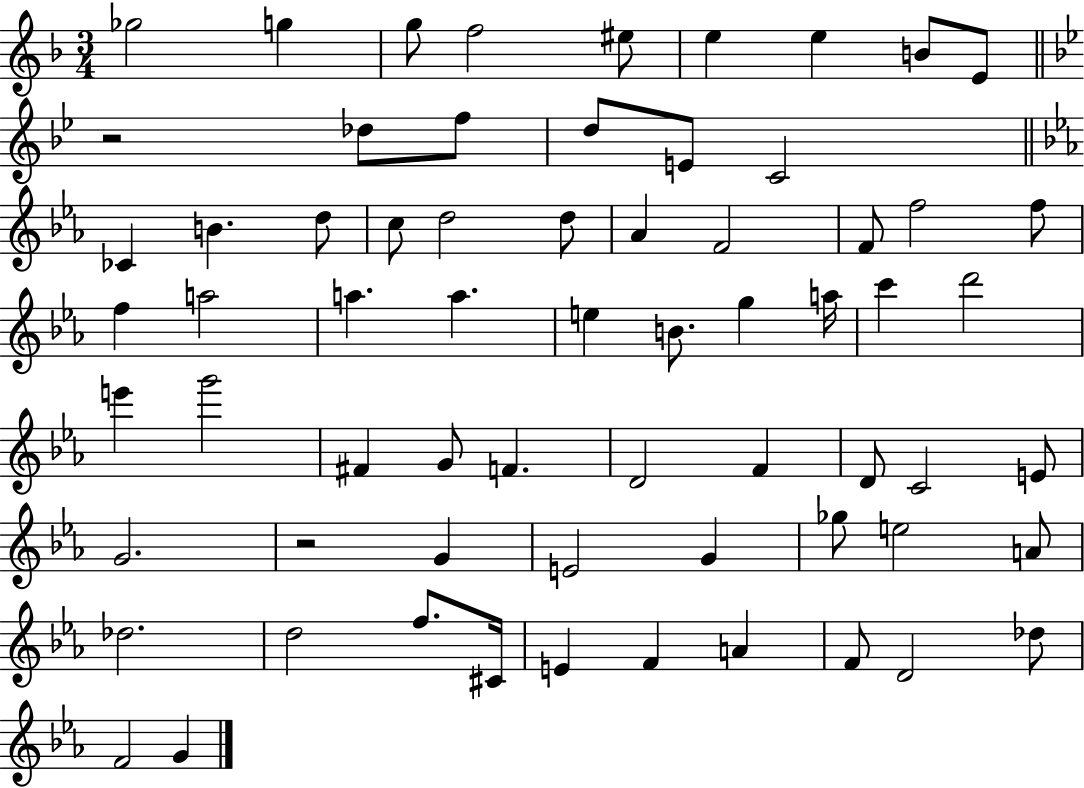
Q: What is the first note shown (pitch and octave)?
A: Gb5